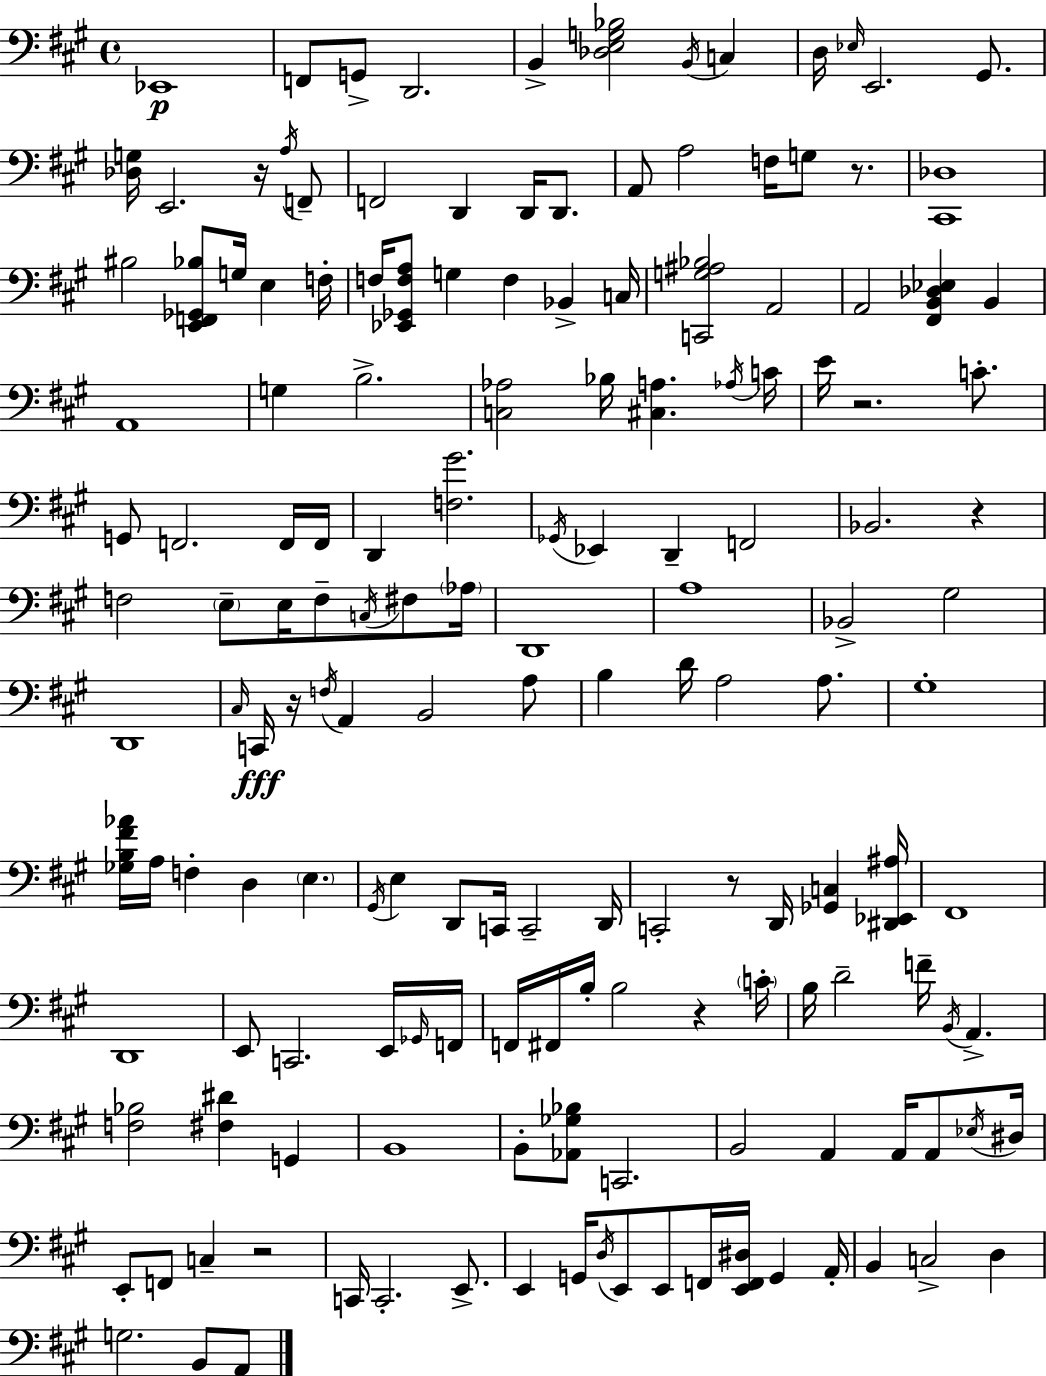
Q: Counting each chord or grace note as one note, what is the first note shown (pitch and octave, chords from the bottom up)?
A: Eb2